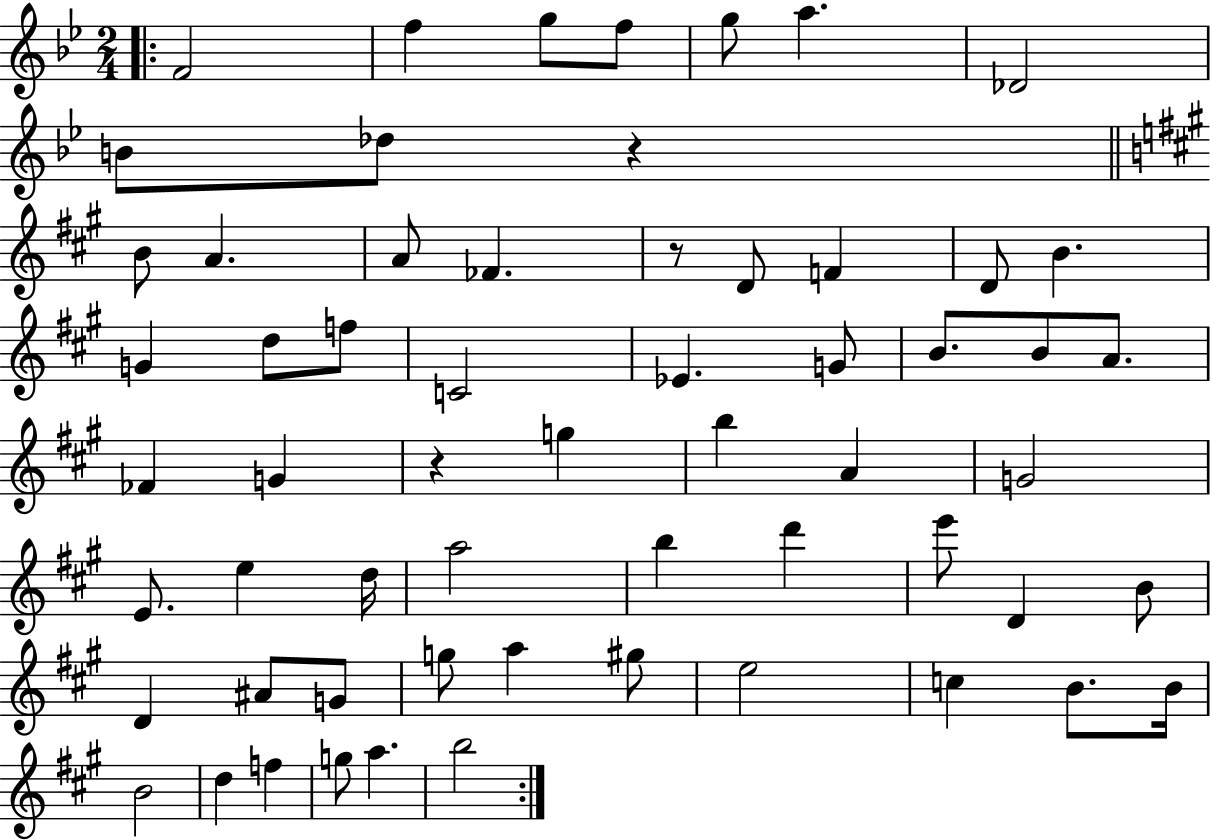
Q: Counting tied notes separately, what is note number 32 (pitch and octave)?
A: G4